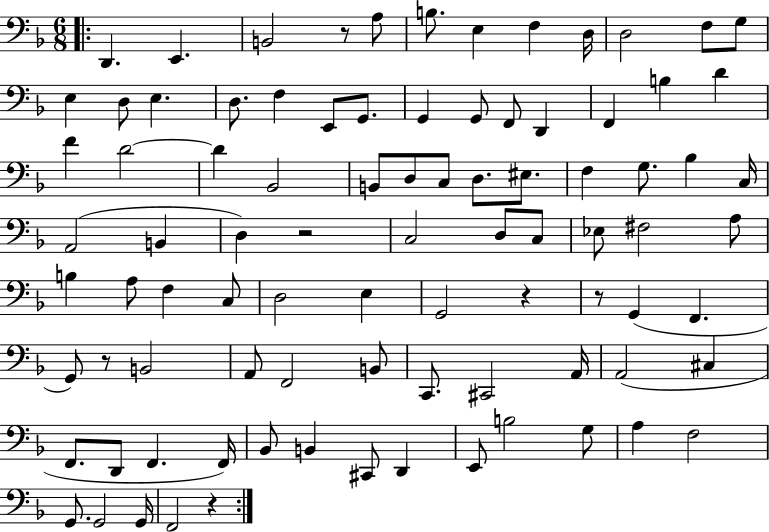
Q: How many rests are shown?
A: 6